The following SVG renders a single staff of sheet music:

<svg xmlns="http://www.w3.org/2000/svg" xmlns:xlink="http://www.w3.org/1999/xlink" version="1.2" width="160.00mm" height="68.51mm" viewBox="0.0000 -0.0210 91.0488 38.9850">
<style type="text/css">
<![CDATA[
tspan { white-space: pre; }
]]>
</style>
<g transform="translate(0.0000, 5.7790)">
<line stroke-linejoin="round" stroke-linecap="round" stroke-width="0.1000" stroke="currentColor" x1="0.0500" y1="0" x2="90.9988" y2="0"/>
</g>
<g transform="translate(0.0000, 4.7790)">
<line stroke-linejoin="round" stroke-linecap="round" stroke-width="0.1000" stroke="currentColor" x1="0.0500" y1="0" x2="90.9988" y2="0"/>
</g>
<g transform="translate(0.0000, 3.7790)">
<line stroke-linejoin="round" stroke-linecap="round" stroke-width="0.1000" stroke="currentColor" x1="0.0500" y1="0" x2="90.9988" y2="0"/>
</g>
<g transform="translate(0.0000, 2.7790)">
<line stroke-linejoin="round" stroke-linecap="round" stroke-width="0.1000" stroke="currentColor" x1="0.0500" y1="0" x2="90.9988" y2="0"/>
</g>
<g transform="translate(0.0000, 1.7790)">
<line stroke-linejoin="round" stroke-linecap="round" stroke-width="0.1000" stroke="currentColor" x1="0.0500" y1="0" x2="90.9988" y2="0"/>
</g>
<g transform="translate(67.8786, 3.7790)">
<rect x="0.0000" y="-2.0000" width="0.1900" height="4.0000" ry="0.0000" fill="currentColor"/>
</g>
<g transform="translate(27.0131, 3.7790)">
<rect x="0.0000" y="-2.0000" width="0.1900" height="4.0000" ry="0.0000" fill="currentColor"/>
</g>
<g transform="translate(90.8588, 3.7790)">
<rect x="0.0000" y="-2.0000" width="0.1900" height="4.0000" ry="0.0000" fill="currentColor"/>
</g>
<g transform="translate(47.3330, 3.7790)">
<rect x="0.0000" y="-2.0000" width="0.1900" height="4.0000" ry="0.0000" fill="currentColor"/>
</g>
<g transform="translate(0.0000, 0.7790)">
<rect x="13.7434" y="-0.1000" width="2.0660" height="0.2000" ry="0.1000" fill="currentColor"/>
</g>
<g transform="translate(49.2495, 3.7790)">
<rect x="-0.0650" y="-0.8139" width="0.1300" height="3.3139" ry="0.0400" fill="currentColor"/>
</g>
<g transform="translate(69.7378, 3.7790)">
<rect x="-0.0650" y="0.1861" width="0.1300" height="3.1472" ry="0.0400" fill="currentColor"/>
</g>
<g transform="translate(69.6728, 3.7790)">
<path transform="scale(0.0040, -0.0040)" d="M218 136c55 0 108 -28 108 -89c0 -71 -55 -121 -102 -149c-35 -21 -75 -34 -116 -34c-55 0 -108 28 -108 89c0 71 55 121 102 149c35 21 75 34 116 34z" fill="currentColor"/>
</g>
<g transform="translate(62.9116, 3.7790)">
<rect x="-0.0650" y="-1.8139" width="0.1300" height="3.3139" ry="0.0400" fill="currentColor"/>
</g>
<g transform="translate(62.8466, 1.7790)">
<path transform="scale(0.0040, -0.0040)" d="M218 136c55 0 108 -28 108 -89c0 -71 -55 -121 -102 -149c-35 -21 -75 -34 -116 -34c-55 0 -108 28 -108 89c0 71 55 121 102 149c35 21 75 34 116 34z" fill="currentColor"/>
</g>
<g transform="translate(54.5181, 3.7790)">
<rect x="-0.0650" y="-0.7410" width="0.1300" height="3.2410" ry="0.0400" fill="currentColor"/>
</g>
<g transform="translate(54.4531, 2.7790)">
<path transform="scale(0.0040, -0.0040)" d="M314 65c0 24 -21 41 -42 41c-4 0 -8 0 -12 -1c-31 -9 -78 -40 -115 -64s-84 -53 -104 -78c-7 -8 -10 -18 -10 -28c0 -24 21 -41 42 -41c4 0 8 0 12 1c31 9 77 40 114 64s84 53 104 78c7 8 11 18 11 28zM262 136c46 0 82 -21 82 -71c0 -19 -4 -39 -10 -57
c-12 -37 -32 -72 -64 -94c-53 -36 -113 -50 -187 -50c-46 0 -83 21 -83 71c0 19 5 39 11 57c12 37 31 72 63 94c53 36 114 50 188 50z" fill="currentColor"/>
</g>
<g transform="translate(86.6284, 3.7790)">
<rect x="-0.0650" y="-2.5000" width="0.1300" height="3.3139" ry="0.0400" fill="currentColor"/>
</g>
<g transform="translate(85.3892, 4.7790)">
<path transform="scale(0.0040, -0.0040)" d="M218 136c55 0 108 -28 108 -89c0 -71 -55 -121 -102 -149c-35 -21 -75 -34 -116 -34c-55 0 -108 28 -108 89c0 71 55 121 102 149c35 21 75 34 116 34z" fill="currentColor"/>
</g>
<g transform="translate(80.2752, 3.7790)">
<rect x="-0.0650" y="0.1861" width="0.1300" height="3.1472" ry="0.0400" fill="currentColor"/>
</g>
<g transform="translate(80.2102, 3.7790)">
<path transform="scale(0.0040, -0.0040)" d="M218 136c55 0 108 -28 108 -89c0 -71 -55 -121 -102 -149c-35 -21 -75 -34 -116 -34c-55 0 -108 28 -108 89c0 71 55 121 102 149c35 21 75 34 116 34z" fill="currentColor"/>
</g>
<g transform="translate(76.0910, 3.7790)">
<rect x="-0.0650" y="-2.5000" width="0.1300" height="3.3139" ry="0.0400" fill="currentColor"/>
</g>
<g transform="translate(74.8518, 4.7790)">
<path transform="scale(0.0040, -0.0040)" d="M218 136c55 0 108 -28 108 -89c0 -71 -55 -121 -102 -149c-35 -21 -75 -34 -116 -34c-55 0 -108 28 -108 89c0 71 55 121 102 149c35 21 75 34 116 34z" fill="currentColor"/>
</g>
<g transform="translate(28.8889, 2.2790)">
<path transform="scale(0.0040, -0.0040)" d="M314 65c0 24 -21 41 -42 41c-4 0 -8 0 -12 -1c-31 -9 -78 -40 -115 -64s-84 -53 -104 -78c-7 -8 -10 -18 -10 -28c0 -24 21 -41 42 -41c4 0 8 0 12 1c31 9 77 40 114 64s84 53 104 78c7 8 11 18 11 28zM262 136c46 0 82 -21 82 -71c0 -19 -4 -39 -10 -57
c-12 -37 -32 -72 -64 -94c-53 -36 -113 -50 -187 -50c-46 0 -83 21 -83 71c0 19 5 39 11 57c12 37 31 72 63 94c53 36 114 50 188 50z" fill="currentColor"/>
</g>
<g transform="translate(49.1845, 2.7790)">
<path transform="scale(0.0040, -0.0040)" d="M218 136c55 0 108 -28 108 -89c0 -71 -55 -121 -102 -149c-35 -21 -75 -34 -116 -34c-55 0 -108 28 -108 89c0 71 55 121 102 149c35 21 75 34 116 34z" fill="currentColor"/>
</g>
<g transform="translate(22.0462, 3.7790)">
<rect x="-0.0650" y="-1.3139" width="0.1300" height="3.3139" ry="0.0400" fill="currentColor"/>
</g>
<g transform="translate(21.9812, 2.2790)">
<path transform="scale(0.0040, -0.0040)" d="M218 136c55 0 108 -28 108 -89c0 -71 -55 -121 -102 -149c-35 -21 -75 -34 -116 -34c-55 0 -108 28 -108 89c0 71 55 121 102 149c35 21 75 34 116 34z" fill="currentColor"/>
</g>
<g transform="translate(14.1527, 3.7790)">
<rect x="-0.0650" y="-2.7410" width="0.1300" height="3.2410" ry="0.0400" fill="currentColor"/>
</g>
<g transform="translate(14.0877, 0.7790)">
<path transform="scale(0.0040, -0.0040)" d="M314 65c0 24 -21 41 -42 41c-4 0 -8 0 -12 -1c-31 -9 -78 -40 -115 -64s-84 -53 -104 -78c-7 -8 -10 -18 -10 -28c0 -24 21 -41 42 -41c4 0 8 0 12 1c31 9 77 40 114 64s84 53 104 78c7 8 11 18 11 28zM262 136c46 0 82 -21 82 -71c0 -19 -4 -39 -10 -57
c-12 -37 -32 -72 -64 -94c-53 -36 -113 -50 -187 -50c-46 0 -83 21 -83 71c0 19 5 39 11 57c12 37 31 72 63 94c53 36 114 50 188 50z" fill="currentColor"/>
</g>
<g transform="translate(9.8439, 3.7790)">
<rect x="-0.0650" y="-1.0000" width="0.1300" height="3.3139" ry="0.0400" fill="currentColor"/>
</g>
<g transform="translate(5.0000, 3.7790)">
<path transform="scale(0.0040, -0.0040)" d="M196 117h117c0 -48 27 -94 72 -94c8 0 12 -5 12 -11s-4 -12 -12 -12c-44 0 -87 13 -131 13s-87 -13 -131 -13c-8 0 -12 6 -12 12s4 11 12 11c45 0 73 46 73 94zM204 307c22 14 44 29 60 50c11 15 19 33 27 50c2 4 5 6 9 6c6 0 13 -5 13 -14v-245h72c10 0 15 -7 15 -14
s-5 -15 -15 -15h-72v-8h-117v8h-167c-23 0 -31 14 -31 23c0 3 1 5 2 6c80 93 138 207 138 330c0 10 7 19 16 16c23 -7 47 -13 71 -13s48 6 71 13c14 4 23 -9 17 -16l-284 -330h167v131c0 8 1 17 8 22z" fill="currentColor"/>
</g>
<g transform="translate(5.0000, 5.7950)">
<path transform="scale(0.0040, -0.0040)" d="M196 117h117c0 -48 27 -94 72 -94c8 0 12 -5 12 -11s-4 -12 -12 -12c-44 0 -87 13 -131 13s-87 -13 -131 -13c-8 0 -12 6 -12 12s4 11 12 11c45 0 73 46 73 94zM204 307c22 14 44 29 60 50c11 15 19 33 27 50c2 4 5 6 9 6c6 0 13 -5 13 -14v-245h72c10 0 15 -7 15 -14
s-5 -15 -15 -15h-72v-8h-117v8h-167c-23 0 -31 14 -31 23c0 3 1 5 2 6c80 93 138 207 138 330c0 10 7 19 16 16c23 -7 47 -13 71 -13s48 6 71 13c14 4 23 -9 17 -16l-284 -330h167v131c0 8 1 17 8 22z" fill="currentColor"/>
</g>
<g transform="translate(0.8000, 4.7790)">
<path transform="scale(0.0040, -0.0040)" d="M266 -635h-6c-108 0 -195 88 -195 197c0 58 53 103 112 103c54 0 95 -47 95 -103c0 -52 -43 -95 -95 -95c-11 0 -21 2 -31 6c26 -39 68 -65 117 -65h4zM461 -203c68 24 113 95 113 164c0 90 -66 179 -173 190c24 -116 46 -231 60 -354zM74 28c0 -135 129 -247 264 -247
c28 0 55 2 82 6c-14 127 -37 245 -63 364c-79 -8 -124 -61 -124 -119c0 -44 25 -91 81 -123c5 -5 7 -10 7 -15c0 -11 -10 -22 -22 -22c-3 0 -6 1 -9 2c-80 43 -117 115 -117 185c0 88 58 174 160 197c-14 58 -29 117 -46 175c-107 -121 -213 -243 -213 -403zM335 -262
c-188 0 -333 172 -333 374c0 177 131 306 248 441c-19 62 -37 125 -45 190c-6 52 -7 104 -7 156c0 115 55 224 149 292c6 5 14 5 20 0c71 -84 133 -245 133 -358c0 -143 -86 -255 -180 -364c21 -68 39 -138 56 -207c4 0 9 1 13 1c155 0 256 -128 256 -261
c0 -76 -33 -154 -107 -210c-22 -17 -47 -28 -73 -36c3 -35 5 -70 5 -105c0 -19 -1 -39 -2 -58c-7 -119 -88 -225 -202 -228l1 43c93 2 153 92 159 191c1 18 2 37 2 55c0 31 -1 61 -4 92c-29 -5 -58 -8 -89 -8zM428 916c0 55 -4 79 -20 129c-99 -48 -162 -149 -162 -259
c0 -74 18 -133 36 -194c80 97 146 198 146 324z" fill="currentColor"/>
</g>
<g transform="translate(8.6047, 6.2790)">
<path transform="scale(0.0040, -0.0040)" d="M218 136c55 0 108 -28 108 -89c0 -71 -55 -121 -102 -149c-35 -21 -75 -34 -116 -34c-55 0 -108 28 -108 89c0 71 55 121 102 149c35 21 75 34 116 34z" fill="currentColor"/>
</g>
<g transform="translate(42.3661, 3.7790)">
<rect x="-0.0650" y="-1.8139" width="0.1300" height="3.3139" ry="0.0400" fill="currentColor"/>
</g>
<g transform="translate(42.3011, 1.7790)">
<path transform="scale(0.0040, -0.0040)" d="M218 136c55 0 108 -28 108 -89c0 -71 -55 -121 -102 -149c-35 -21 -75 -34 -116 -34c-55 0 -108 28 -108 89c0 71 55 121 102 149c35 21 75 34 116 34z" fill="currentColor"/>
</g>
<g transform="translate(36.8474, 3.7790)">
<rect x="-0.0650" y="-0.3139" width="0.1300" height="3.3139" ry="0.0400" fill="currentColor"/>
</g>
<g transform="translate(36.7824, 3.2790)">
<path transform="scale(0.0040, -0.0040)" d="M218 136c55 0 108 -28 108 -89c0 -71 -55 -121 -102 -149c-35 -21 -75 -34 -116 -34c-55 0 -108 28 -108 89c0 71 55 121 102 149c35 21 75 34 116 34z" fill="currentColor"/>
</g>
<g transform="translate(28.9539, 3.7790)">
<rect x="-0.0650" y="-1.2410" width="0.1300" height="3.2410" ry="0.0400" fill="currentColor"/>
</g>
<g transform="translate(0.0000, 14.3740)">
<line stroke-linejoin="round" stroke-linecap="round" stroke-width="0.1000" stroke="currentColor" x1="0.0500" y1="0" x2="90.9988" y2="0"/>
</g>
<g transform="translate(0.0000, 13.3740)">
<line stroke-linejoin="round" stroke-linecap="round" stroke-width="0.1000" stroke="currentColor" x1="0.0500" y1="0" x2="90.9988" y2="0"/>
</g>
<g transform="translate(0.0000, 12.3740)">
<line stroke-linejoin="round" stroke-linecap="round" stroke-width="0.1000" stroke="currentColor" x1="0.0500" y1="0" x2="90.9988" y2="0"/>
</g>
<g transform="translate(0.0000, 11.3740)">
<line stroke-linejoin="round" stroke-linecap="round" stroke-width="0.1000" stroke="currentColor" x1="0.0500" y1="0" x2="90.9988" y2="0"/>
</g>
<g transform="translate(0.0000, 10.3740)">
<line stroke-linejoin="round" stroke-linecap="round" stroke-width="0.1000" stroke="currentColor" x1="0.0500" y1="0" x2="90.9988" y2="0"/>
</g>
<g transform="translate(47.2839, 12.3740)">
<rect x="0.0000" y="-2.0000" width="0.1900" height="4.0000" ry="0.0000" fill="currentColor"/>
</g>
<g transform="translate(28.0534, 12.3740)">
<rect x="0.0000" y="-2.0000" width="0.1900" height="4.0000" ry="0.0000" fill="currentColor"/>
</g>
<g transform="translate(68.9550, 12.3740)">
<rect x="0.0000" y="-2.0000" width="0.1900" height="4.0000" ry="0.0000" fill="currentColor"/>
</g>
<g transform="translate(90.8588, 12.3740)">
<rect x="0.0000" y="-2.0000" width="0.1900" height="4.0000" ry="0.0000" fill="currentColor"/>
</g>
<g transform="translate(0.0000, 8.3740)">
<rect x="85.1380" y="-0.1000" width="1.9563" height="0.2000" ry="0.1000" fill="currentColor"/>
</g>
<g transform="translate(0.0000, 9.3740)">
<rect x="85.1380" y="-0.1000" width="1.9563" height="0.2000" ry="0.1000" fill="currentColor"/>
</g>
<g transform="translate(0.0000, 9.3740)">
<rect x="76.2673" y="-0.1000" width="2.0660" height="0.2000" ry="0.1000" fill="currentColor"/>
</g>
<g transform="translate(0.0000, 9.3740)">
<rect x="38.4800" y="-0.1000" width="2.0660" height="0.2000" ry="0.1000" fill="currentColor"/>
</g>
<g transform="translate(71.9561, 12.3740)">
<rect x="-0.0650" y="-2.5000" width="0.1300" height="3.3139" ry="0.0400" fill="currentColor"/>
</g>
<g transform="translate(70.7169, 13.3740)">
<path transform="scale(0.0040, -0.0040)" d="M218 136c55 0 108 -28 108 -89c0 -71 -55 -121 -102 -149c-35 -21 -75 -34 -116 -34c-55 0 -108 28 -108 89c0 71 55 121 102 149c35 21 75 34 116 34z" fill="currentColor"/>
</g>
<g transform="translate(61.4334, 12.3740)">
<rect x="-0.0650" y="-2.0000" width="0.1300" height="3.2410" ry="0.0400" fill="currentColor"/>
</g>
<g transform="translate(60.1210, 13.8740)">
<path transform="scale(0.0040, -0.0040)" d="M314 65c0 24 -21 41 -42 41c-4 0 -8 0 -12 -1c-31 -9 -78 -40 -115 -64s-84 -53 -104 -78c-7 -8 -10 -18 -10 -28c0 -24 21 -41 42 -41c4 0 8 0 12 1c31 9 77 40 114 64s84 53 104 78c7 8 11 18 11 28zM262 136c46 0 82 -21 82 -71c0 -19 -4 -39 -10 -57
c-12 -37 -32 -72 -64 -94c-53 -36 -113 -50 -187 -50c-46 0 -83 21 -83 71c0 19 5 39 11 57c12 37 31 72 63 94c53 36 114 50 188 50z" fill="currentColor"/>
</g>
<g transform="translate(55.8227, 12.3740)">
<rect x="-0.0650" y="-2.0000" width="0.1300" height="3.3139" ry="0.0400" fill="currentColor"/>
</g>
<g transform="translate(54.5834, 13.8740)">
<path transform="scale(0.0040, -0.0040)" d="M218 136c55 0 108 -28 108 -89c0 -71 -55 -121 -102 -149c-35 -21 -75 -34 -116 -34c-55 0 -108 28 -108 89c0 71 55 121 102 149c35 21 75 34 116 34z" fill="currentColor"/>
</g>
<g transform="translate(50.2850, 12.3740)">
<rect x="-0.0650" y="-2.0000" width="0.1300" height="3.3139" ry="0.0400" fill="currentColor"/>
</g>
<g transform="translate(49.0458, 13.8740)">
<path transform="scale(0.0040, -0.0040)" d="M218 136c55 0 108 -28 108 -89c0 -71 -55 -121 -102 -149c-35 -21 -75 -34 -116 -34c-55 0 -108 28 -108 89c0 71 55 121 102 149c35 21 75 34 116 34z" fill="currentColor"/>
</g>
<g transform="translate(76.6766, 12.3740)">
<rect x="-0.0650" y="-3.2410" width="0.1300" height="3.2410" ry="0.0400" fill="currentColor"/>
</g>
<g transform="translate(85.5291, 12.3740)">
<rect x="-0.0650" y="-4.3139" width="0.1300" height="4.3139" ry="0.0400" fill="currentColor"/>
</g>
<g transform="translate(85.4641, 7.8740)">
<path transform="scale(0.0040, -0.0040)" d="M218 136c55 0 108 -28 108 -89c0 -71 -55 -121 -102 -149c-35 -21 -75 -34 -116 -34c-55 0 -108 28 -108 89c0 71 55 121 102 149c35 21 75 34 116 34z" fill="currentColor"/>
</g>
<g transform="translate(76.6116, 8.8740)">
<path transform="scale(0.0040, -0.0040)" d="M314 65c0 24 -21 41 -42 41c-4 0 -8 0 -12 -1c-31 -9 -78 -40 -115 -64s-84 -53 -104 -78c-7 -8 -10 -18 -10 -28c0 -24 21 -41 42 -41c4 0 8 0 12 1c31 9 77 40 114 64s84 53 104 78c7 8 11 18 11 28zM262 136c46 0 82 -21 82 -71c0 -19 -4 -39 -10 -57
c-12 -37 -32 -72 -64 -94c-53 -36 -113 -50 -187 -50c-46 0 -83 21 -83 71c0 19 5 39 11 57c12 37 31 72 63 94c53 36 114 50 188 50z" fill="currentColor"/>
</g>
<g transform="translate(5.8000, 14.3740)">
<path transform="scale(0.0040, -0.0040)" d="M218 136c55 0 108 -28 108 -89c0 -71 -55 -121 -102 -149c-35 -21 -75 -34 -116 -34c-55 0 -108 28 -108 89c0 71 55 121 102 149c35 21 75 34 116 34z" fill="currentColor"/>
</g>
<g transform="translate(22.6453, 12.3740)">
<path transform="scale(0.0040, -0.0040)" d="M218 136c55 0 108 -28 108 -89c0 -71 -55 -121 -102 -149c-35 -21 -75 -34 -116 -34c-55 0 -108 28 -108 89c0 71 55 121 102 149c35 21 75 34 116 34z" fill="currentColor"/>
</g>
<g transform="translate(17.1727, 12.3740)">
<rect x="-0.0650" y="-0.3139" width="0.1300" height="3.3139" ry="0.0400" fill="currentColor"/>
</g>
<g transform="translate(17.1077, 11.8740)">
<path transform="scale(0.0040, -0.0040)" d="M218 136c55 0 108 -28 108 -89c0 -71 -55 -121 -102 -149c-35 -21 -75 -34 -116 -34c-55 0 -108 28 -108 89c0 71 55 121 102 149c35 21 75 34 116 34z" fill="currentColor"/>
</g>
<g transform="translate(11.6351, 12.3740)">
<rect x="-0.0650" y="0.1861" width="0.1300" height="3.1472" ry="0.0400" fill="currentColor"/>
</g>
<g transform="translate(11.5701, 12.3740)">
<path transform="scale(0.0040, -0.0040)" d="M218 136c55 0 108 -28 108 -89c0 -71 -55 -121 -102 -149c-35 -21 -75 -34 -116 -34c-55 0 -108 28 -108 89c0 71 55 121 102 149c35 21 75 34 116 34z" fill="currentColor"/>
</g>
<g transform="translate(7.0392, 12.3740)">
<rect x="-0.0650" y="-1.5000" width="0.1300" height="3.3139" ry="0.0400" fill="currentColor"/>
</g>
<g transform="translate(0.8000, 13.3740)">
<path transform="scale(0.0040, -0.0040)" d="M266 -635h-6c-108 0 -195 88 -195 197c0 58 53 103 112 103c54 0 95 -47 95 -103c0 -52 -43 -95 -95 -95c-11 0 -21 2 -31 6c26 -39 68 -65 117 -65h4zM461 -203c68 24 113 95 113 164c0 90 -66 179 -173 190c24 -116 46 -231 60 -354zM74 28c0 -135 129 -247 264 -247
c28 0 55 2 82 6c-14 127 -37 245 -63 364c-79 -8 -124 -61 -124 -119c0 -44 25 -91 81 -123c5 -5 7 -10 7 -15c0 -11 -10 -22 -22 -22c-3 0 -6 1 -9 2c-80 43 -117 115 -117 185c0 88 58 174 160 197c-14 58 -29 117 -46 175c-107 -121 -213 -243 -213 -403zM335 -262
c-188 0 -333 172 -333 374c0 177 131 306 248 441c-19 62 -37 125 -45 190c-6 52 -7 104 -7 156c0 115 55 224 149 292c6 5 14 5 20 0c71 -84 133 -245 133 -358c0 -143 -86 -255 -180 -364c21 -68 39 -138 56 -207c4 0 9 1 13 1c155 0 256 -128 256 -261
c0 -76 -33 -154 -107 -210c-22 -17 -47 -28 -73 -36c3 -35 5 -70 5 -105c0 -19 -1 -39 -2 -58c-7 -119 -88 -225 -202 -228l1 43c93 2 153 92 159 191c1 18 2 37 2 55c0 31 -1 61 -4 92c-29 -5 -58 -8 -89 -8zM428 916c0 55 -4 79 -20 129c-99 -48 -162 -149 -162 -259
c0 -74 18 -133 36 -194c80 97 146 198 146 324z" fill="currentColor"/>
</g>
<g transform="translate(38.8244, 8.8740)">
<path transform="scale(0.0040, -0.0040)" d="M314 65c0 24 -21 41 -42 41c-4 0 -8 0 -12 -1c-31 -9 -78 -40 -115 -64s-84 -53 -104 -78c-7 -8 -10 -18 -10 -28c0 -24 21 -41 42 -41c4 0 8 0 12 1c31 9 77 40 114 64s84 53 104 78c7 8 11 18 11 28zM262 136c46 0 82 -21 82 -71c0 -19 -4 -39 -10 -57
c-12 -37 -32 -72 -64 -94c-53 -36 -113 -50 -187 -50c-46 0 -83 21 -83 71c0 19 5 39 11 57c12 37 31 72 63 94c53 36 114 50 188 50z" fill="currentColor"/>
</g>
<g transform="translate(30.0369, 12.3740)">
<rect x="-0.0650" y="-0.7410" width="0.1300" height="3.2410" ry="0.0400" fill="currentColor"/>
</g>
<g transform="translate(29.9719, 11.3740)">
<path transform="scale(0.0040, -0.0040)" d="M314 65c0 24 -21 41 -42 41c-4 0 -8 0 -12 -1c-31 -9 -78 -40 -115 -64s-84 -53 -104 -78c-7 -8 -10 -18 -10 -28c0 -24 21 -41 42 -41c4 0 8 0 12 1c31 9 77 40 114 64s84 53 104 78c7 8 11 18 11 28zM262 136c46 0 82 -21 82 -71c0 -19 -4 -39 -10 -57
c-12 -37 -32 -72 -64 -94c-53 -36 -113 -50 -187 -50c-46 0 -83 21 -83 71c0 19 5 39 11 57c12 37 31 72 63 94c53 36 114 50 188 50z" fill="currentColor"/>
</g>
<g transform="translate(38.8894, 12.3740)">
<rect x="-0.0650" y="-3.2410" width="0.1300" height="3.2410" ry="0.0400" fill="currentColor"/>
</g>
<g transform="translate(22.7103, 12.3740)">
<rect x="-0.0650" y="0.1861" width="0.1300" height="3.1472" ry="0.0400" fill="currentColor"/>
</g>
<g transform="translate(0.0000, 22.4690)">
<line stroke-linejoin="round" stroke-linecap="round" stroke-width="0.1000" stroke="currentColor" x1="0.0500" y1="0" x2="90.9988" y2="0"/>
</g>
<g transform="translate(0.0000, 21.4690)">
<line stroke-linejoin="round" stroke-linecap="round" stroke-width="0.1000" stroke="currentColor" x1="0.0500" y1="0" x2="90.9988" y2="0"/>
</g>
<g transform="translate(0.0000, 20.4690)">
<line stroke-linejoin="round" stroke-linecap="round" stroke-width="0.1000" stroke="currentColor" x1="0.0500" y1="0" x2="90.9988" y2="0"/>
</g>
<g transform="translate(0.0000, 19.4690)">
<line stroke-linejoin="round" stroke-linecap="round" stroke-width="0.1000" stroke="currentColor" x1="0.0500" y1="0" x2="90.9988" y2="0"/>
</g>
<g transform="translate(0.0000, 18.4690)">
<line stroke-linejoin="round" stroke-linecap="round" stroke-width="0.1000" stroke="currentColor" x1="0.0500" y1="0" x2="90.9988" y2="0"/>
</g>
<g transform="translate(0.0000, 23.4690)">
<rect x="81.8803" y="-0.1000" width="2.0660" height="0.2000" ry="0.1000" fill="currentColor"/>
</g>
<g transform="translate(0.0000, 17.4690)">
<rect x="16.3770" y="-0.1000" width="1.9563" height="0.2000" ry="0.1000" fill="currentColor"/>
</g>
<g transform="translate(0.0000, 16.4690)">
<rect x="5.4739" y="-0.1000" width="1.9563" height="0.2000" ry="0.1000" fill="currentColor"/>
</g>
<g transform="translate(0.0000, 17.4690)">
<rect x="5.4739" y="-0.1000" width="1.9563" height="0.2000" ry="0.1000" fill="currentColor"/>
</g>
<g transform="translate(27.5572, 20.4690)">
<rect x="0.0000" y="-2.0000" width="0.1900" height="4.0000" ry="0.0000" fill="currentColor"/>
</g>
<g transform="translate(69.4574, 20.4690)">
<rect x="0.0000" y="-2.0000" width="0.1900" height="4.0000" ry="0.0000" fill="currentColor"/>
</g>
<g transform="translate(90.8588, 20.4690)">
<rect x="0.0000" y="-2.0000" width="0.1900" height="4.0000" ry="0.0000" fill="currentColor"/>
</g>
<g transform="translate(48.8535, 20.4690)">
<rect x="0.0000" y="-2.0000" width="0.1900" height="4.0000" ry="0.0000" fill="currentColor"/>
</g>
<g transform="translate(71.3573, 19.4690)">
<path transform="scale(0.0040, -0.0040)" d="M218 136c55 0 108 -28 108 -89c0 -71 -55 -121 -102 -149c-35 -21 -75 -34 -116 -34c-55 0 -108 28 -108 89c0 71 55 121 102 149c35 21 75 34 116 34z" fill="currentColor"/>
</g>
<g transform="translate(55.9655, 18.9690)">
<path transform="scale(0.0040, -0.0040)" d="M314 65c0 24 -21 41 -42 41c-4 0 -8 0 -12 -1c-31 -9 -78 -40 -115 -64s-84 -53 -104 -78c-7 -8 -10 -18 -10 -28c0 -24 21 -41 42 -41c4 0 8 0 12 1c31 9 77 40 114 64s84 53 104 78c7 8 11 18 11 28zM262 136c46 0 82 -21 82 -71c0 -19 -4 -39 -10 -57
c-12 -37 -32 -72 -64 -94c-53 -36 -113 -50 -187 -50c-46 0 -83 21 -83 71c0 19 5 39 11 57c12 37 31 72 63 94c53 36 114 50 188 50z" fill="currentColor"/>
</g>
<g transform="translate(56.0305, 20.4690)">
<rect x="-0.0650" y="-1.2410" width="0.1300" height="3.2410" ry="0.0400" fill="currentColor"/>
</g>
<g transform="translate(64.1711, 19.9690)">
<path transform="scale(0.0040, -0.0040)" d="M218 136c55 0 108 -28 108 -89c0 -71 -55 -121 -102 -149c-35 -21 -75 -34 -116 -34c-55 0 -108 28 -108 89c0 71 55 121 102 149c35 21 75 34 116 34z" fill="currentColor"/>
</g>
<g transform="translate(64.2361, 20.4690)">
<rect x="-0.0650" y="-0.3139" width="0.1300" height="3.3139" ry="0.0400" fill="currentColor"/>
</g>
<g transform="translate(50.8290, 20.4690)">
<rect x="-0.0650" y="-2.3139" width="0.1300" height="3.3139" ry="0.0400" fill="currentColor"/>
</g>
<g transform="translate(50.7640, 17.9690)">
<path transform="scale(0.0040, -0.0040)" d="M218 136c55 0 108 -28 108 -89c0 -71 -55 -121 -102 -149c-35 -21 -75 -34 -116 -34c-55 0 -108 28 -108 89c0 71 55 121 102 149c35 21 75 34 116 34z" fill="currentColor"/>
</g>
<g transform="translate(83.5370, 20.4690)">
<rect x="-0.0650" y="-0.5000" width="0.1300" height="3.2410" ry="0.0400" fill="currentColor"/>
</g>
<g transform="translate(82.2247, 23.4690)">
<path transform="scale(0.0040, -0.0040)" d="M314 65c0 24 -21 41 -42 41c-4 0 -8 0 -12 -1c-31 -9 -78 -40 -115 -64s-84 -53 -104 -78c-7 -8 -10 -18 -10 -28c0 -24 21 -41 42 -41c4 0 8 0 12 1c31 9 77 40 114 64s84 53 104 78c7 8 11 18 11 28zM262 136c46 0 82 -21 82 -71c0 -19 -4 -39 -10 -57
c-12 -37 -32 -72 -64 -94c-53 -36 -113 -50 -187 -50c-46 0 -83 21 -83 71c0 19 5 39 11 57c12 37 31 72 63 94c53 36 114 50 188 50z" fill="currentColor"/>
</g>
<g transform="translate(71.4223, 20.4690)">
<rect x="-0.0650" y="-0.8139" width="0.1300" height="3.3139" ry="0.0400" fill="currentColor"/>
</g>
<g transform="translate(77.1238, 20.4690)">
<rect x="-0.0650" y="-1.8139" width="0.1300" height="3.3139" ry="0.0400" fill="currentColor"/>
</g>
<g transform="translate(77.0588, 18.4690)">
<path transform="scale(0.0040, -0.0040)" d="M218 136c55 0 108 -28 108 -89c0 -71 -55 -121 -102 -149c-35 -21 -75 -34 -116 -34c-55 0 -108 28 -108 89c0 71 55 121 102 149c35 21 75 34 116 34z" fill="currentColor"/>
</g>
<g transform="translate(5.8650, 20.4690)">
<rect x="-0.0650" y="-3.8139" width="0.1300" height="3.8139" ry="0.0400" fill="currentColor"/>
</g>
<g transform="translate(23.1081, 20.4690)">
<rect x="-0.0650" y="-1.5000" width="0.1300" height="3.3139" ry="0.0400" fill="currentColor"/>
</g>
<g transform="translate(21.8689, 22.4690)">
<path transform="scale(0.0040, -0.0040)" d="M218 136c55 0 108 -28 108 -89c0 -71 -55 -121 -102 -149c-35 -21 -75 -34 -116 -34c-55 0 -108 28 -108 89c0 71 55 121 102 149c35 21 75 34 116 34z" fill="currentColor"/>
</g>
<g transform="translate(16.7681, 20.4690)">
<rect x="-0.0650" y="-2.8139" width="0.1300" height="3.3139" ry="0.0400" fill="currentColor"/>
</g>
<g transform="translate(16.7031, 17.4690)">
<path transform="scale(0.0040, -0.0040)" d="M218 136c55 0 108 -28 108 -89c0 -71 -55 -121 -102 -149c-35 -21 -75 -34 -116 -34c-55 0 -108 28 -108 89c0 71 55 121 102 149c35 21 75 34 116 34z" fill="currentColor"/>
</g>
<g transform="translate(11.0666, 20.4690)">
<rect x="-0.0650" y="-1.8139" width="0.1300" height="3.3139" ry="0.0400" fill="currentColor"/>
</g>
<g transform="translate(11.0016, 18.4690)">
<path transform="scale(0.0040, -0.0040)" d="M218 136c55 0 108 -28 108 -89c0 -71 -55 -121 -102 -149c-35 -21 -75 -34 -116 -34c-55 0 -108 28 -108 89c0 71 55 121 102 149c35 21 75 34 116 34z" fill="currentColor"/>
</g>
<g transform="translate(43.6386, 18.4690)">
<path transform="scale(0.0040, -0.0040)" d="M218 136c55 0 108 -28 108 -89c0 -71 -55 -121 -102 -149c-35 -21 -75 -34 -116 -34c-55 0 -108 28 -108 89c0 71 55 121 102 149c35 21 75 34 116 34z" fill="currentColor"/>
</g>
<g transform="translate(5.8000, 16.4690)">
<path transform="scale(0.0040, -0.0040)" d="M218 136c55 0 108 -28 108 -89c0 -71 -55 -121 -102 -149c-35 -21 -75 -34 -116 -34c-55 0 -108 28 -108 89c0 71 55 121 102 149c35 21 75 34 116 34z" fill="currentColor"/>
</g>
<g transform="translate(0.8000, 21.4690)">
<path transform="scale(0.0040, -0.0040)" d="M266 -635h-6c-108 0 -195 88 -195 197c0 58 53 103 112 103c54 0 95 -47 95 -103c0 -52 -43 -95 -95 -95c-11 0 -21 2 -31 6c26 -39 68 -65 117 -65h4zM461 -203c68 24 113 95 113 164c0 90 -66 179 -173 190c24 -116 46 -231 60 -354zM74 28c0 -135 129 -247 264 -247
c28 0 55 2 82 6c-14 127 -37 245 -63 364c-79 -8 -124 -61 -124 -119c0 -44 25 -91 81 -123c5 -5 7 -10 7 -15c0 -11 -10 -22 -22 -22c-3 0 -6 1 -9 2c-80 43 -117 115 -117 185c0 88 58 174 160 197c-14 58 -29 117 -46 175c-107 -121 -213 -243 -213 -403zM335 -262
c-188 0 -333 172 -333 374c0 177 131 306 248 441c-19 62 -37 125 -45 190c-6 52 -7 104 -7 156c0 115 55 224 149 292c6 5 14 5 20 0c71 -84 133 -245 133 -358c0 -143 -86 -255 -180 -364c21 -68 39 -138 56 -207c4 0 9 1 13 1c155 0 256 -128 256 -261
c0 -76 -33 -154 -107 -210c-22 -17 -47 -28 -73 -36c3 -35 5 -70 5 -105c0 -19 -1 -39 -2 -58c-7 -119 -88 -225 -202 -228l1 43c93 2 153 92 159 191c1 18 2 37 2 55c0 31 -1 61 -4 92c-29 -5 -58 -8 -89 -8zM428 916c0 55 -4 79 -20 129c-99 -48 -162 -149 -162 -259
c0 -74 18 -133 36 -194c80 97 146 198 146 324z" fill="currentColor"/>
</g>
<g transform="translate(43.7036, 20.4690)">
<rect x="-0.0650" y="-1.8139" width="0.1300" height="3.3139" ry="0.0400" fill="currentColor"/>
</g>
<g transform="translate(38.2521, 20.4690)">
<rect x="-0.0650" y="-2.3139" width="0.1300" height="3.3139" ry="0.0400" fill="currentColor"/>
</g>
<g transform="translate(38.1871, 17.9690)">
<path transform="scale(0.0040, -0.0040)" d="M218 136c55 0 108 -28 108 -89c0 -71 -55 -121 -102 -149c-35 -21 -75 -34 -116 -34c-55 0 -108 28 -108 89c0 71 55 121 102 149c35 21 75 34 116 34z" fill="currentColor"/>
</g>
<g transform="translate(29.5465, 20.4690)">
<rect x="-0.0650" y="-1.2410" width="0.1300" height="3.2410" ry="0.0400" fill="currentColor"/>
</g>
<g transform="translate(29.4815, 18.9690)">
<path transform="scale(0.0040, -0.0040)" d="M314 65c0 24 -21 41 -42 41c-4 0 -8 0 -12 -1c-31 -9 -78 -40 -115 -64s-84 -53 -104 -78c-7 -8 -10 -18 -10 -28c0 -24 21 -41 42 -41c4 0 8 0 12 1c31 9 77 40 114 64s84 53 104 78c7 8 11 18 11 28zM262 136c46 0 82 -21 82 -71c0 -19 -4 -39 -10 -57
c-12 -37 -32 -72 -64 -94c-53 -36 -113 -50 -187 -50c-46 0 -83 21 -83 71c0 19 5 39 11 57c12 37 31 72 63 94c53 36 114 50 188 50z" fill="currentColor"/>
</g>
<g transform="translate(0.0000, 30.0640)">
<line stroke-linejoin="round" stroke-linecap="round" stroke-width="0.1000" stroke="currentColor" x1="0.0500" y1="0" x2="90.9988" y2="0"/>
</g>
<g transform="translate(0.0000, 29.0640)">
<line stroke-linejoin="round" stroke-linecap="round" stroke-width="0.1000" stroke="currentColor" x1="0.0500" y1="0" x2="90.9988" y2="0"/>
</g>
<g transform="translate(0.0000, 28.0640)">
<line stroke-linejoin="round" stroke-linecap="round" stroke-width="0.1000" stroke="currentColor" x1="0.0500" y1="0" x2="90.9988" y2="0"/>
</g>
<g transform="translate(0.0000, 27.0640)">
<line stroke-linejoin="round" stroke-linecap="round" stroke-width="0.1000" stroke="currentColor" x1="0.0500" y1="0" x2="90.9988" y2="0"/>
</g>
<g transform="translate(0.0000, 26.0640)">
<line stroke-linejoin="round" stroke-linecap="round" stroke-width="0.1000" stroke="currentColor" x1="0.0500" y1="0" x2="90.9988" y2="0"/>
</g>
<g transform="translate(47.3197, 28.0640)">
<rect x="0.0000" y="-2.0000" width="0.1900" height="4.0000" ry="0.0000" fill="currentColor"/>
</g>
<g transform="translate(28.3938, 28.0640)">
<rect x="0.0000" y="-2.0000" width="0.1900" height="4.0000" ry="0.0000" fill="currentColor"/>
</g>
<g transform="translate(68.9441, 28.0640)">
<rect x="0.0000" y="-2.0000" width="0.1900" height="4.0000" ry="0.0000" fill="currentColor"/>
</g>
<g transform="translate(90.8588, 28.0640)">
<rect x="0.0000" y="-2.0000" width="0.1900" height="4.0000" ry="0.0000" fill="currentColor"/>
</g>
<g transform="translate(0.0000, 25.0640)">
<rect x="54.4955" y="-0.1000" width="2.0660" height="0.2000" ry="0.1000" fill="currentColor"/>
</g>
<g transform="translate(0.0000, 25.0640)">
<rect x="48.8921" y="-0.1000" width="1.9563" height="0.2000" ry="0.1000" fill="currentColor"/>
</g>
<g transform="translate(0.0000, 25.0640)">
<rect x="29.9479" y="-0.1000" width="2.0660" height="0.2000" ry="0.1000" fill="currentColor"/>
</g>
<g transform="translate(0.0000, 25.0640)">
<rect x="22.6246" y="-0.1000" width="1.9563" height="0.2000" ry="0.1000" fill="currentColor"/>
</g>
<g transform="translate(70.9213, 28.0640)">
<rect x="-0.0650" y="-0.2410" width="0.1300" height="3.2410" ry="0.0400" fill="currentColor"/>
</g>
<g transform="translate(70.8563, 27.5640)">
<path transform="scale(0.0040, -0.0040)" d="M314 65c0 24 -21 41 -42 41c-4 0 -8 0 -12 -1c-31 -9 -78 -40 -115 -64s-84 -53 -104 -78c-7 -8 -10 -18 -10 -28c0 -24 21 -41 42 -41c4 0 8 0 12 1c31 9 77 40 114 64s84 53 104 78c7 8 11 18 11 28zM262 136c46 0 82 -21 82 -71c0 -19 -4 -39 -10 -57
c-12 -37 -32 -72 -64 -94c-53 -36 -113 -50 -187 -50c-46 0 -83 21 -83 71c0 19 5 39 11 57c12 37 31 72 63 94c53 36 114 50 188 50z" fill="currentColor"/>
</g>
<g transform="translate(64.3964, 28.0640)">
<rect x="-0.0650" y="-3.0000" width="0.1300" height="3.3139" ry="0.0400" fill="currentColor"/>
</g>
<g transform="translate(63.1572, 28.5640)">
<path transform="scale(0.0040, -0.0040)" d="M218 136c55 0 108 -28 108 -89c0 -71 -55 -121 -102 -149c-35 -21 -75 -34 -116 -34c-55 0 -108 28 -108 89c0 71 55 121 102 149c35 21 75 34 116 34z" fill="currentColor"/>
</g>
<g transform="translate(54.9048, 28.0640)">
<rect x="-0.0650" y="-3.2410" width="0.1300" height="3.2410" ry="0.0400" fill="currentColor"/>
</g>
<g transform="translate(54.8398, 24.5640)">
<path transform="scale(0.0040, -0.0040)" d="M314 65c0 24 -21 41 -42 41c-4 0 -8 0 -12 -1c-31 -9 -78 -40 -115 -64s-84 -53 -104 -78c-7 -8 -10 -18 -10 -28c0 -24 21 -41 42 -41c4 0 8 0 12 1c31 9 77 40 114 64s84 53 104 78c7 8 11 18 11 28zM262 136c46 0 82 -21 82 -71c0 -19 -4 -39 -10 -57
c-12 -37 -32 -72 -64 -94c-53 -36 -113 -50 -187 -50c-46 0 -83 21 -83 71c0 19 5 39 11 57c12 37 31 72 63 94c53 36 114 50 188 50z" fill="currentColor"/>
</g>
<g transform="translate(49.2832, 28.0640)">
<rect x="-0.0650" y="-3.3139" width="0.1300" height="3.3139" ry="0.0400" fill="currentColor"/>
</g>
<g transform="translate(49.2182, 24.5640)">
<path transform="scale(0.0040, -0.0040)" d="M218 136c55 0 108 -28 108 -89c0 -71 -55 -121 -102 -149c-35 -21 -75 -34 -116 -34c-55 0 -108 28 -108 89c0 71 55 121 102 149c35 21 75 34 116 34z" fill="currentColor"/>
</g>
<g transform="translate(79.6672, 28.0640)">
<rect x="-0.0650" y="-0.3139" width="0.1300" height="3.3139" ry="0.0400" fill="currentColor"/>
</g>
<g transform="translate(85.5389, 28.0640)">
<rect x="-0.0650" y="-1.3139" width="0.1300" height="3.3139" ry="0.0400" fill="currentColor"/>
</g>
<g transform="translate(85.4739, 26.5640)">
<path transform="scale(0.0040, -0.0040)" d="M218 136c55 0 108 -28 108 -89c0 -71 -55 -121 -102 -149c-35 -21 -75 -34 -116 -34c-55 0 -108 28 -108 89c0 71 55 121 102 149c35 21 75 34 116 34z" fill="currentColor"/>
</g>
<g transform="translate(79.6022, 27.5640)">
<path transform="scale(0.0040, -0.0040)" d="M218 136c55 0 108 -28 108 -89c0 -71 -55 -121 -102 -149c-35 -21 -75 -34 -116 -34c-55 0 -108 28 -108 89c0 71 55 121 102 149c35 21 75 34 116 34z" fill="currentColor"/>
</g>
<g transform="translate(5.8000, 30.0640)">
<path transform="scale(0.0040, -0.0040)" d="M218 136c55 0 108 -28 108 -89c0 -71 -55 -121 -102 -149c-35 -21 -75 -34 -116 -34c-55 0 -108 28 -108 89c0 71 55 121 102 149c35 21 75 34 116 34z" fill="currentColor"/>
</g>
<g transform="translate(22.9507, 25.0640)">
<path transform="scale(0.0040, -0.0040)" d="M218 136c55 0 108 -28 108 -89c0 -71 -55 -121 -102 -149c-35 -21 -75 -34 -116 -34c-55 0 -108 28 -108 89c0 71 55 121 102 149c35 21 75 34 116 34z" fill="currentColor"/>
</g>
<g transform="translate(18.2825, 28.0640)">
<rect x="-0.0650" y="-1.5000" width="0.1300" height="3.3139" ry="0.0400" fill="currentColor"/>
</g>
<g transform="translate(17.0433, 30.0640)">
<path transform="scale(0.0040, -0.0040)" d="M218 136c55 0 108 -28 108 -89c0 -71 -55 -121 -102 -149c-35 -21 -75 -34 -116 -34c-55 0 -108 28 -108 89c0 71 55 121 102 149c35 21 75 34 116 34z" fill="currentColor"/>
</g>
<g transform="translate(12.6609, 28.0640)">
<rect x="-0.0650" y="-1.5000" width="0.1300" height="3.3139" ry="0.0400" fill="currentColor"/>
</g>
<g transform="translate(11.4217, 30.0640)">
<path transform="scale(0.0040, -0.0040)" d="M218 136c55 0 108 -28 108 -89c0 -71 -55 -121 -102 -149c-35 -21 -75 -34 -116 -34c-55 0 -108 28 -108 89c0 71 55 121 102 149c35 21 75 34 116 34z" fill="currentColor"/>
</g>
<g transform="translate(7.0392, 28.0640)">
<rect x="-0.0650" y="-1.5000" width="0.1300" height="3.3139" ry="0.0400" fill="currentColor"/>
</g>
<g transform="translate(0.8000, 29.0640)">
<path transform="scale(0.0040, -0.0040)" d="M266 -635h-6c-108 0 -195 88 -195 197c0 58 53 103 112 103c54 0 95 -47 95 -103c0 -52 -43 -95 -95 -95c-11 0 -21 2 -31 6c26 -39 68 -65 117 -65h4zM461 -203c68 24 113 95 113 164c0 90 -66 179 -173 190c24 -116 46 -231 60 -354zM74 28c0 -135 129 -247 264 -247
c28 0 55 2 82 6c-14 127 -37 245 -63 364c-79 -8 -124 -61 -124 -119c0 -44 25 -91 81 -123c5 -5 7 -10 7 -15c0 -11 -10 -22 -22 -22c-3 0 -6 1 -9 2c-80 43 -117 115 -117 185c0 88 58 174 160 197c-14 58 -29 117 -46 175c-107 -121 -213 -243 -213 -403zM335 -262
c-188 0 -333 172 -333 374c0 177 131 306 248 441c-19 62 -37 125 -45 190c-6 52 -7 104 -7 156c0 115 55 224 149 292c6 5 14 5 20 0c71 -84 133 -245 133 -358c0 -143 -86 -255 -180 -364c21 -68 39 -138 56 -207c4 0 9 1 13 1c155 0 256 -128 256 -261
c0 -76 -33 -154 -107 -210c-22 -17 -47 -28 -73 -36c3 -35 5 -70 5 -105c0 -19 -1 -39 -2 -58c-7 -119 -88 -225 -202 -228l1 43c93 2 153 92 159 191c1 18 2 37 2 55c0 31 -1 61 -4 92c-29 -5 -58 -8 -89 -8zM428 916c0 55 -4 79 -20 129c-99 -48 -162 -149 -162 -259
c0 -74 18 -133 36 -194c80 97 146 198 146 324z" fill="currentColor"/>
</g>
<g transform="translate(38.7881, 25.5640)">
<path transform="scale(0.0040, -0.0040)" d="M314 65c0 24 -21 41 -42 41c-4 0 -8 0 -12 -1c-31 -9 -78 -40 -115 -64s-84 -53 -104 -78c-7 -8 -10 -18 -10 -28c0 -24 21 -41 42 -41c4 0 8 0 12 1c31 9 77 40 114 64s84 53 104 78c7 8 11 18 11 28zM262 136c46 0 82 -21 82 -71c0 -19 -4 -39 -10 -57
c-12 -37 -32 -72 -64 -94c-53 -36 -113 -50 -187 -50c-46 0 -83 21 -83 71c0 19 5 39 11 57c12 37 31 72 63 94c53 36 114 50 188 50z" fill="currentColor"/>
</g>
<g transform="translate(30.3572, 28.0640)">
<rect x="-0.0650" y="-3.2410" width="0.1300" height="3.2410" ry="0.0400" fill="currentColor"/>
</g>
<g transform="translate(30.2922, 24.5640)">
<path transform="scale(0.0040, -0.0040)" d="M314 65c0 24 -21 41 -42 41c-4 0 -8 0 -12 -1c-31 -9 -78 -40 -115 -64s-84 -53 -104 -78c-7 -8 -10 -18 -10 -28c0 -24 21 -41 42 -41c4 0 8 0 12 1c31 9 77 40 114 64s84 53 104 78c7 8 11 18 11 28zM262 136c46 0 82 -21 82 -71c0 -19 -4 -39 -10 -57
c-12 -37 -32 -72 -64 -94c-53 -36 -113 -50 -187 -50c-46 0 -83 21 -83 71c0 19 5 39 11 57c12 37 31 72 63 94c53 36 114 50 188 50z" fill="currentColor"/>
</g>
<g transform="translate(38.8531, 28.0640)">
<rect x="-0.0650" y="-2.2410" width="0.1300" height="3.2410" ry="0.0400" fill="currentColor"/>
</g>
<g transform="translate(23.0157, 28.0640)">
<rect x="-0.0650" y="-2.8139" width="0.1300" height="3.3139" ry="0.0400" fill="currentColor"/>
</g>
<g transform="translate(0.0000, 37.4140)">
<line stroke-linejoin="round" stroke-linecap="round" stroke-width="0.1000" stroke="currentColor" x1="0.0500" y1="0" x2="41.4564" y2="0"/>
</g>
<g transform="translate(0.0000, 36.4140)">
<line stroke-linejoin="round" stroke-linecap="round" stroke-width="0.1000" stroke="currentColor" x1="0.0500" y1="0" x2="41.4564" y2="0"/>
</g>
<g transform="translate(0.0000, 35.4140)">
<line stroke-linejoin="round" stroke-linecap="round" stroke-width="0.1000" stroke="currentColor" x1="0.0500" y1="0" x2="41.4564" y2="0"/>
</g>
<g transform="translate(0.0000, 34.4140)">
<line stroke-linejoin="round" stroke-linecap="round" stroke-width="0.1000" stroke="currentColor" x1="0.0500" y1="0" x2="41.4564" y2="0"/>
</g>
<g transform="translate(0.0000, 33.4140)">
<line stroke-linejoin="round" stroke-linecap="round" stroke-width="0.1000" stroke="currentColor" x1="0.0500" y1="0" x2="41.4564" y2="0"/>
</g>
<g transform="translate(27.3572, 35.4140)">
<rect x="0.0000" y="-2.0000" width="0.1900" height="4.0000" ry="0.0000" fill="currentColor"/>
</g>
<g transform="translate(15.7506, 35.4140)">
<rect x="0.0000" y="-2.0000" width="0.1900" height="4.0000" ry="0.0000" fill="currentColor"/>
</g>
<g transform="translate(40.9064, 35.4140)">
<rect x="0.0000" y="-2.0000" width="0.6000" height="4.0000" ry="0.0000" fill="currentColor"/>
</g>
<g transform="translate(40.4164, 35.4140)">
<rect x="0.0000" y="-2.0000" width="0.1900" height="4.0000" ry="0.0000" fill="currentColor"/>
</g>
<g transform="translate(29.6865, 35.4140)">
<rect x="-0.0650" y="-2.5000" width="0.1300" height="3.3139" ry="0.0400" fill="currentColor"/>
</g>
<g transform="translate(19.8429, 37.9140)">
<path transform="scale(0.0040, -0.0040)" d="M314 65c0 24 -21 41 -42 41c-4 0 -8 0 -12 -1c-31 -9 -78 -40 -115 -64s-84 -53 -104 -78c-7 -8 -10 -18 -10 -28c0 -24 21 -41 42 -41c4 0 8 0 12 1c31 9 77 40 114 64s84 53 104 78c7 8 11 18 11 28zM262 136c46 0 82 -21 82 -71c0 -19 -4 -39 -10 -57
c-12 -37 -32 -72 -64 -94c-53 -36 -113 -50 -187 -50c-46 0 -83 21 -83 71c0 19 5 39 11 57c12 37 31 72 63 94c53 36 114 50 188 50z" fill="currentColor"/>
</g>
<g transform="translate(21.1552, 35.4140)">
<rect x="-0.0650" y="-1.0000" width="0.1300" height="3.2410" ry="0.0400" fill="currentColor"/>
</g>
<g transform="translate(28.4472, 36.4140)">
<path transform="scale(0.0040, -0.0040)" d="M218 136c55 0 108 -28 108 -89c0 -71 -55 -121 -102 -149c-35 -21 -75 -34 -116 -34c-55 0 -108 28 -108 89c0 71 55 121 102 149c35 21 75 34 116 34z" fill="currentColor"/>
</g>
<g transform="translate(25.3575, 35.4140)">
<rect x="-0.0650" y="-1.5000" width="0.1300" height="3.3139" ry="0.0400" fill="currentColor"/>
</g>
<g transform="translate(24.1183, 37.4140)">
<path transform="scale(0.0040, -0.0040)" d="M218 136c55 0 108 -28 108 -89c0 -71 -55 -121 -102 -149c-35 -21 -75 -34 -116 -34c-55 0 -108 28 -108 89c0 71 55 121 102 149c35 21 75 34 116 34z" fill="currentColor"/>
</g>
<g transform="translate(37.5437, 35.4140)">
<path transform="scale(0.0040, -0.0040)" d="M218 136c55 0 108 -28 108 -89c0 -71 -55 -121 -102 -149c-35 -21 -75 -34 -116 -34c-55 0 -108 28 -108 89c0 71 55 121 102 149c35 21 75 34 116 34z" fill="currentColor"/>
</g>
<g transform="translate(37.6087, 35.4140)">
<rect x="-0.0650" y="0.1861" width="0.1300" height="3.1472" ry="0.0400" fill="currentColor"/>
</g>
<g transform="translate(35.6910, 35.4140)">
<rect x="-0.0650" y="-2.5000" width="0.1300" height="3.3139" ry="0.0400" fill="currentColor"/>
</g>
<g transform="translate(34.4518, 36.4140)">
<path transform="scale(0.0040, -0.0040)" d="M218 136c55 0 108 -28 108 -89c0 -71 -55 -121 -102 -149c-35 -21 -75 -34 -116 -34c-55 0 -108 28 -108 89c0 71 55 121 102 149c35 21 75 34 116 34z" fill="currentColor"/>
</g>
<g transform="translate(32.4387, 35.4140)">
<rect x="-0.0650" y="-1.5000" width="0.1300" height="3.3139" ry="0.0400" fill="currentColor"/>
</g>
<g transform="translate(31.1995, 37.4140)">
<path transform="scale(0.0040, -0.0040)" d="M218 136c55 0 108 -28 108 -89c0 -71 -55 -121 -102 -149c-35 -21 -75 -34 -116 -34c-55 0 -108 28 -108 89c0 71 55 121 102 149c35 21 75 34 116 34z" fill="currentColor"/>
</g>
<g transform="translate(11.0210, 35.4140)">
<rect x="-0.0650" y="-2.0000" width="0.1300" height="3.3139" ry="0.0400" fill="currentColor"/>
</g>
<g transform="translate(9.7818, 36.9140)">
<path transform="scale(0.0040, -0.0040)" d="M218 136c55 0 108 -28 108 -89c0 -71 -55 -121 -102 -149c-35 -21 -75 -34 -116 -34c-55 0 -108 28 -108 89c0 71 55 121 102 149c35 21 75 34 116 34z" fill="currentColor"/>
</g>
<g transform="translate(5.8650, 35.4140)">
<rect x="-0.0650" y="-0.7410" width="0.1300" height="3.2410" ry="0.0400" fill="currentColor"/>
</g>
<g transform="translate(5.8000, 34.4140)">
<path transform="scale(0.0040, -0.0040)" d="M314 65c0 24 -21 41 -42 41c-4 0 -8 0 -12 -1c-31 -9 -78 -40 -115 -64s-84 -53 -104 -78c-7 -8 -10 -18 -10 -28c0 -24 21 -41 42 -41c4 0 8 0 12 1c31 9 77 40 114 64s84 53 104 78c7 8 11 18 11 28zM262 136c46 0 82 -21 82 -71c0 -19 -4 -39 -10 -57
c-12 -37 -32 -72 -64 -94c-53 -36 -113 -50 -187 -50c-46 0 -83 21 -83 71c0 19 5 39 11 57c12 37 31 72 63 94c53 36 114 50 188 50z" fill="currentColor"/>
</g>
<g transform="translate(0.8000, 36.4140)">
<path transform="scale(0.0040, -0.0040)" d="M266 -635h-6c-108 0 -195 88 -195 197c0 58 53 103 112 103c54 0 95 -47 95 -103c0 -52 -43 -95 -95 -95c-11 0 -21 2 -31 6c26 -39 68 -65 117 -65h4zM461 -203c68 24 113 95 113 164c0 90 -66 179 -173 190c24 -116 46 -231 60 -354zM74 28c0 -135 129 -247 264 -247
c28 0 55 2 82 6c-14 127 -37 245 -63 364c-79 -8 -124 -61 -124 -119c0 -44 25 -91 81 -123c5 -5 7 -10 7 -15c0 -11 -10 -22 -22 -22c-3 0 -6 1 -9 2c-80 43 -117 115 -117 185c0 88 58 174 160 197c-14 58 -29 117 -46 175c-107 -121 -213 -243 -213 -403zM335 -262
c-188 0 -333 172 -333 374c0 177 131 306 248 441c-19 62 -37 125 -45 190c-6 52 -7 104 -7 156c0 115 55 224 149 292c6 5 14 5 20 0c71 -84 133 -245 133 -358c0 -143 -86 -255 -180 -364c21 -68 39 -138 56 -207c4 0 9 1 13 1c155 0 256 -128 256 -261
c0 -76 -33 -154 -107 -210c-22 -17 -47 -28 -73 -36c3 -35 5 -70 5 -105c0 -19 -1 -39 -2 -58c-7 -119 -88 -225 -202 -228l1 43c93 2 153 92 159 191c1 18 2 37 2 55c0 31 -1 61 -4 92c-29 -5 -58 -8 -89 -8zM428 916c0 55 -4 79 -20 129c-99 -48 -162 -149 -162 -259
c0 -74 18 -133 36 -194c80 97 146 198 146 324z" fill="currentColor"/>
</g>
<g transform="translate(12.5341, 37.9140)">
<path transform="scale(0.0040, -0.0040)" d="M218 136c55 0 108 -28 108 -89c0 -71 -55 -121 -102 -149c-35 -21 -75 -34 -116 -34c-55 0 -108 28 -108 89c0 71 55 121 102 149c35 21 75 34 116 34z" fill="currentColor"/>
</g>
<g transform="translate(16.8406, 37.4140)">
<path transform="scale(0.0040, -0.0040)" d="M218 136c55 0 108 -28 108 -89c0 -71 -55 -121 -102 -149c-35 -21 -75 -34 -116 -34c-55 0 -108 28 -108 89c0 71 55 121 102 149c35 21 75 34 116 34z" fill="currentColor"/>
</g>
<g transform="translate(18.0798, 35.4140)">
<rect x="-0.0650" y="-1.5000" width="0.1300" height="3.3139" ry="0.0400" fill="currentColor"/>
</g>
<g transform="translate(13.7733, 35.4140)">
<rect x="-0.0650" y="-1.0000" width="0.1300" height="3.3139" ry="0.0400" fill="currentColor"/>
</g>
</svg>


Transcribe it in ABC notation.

X:1
T:
M:4/4
L:1/8
K:C
D2 a4 e2 | e4 c2 f2 | d2 d4 f2 | B2 G2 B2 G2 |
E2 B2 c2 B2 | d4 b4 | F2 F2 F4 | G2 b4 d'2 |
c'2 f2 a2 E2 | e4 g2 f2 | g2 e4 c2 | d2 f2 C4 |
E2 E2 E2 a2 | b4 g4 | b2 b4 A2 | c4 c2 e2 |
d4 F2 D2 | E2 D4 E2 | G2 E2 G2 B2 |]